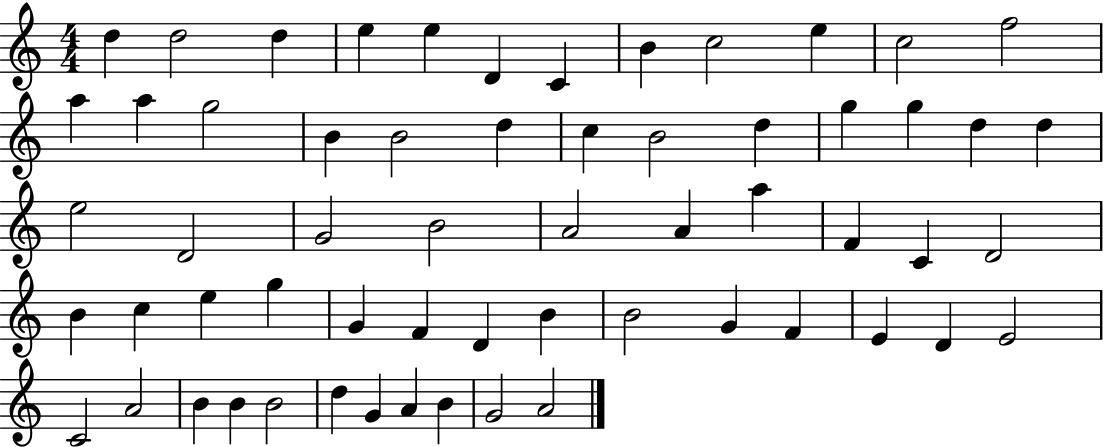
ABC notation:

X:1
T:
M:4/4
L:1/8
K:C
d2 d4 d2 | e2 e2 D2 C2 | B2 c4 e2 | c4 f4 |
a2 a2 g4 | B2 B4 d2 | c2 B4 d2 | g2 g2 d2 d2 |
e4 D4 | G4 B4 | A4 A2 a2 | F2 C2 D4 |
B2 c2 e2 g2 | G2 F2 D2 B2 | B4 G2 F2 | E2 D2 E4 |
C4 A4 | B2 B2 B4 | d2 G2 A2 B2 | G4 A4 |]